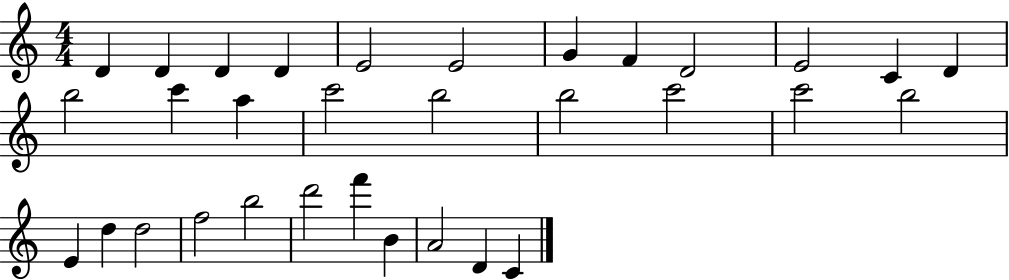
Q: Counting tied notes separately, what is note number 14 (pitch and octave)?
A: C6